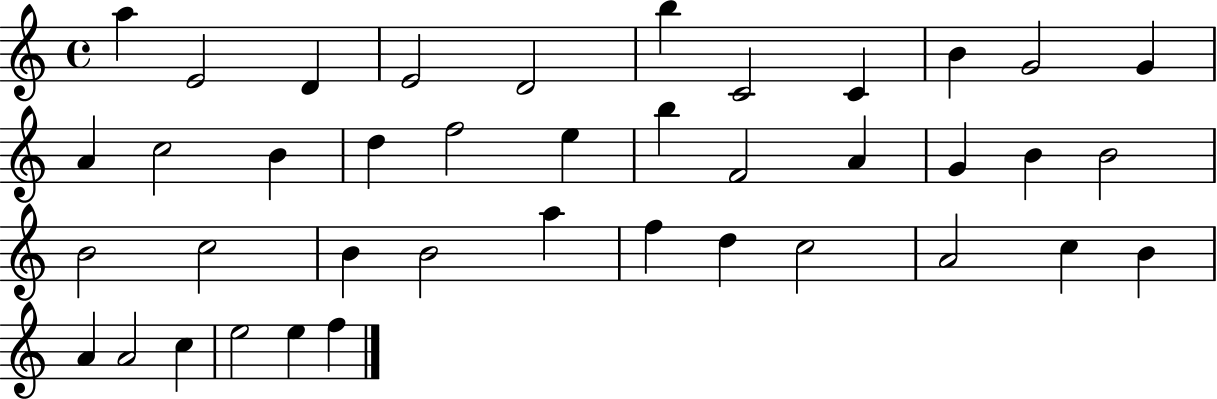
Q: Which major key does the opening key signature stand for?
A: C major